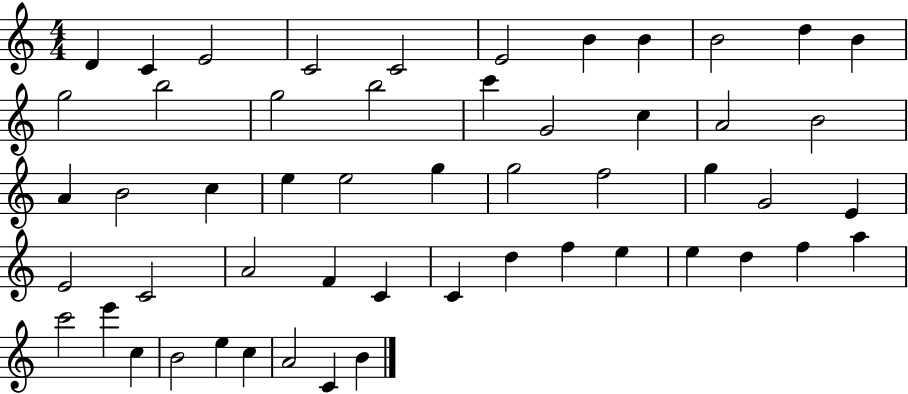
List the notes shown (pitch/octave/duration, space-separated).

D4/q C4/q E4/h C4/h C4/h E4/h B4/q B4/q B4/h D5/q B4/q G5/h B5/h G5/h B5/h C6/q G4/h C5/q A4/h B4/h A4/q B4/h C5/q E5/q E5/h G5/q G5/h F5/h G5/q G4/h E4/q E4/h C4/h A4/h F4/q C4/q C4/q D5/q F5/q E5/q E5/q D5/q F5/q A5/q C6/h E6/q C5/q B4/h E5/q C5/q A4/h C4/q B4/q